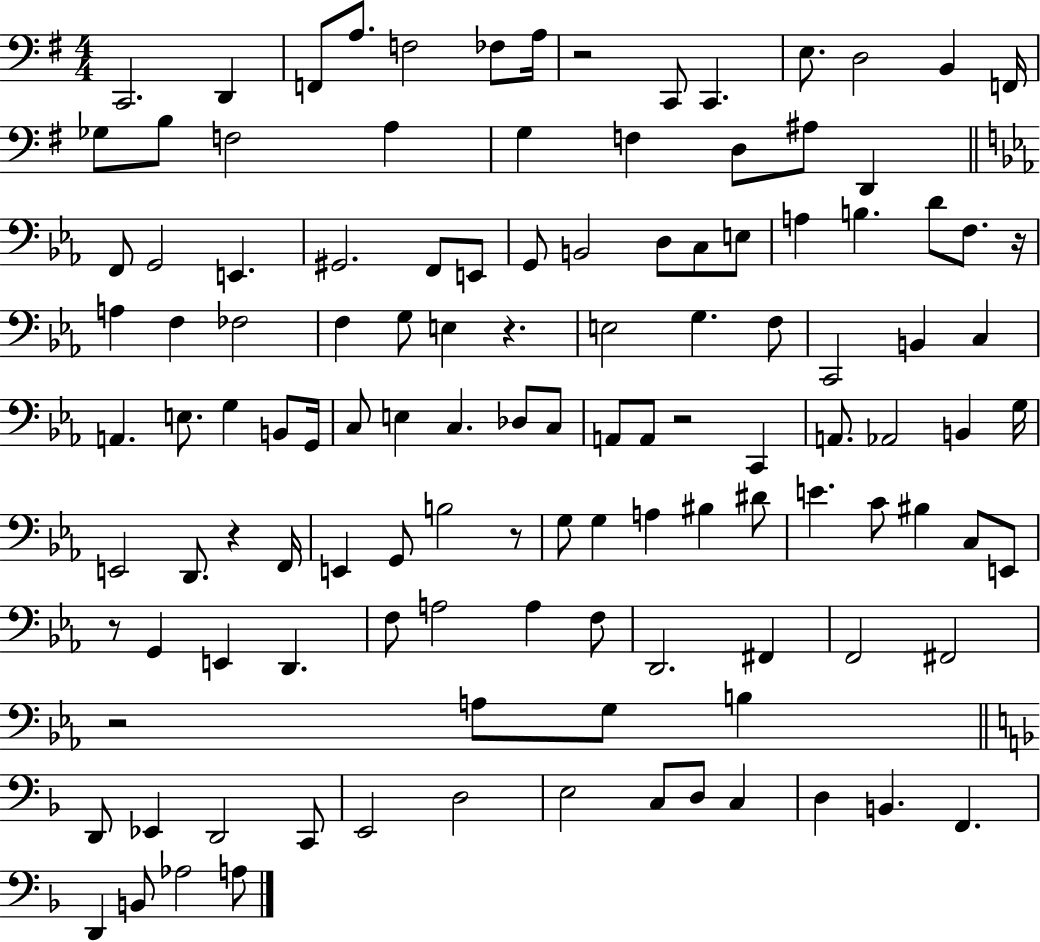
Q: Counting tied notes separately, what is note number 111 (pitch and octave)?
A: B2